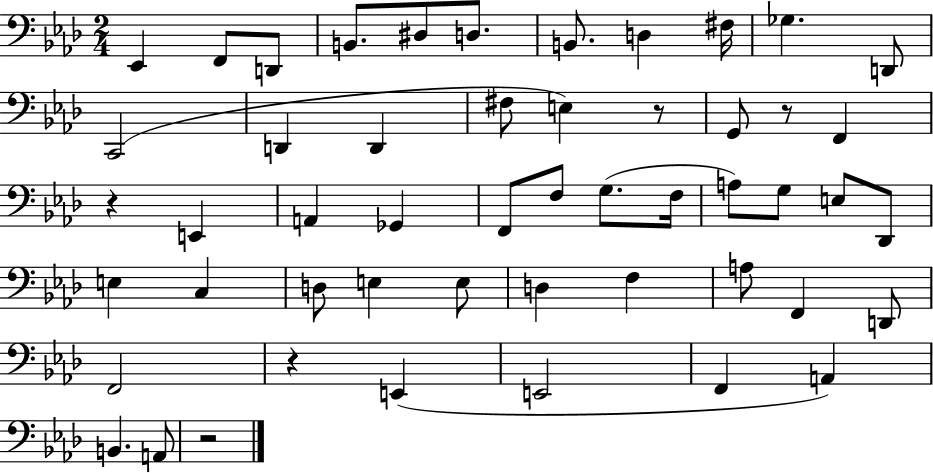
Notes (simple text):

Eb2/q F2/e D2/e B2/e. D#3/e D3/e. B2/e. D3/q F#3/s Gb3/q. D2/e C2/h D2/q D2/q F#3/e E3/q R/e G2/e R/e F2/q R/q E2/q A2/q Gb2/q F2/e F3/e G3/e. F3/s A3/e G3/e E3/e Db2/e E3/q C3/q D3/e E3/q E3/e D3/q F3/q A3/e F2/q D2/e F2/h R/q E2/q E2/h F2/q A2/q B2/q. A2/e R/h